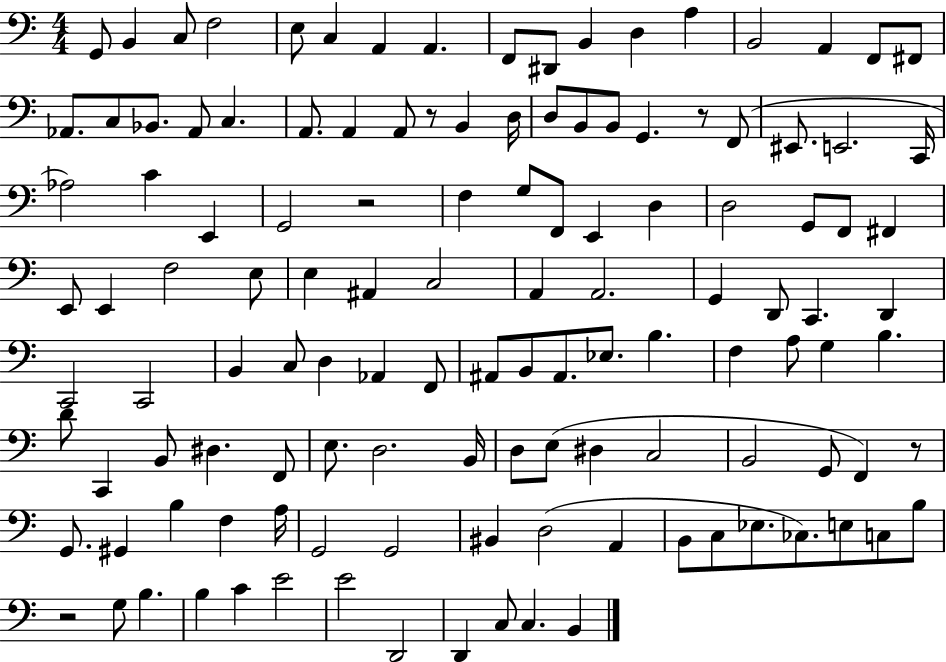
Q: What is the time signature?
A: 4/4